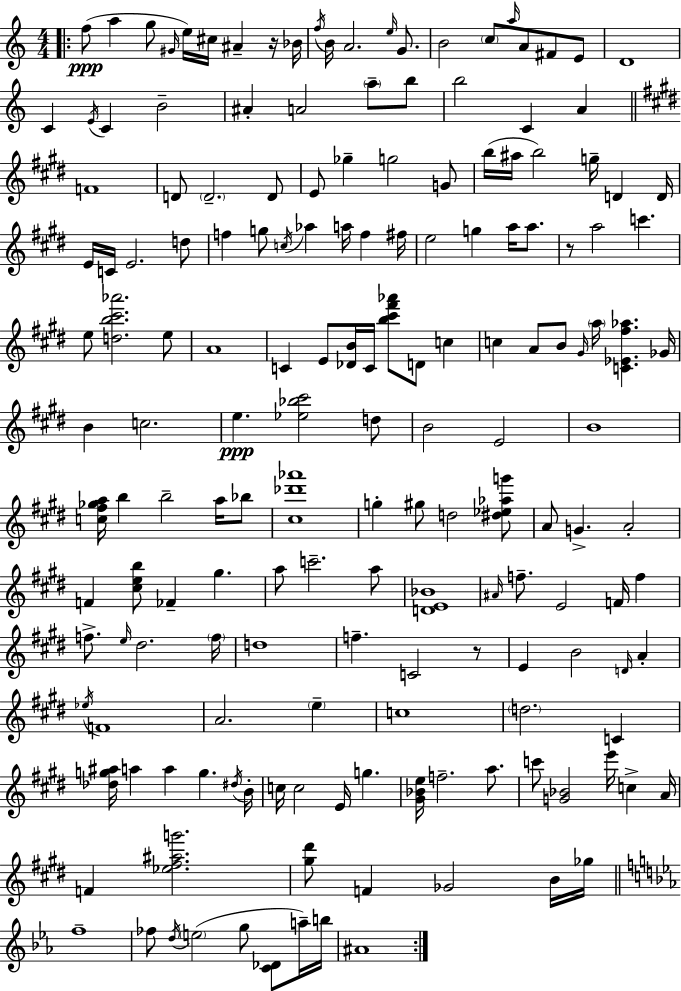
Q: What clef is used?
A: treble